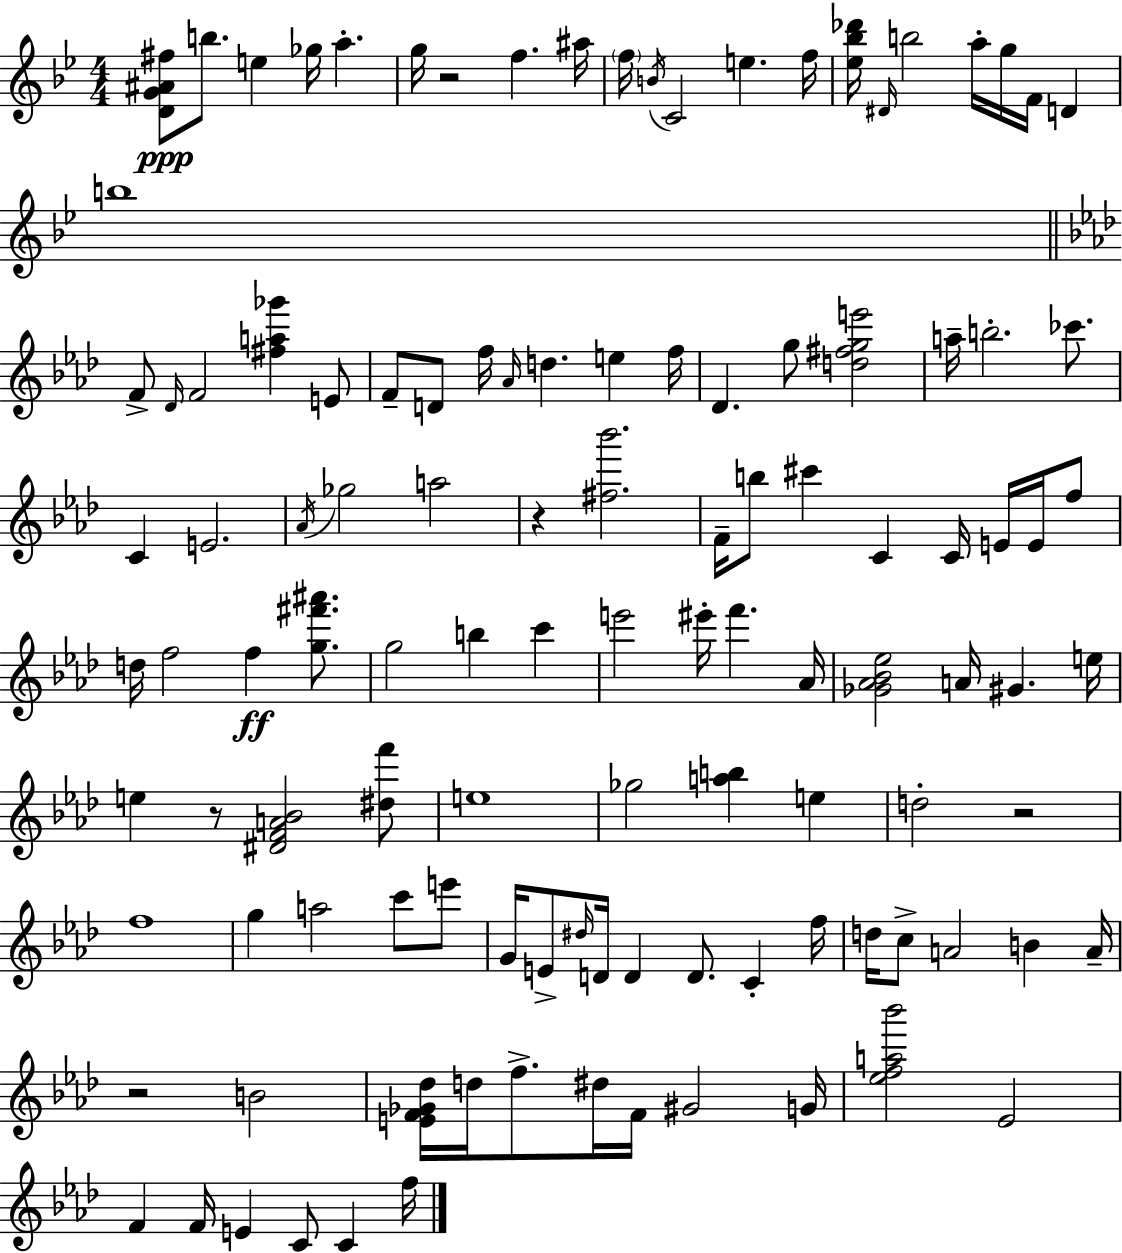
{
  \clef treble
  \numericTimeSignature
  \time 4/4
  \key g \minor
  <d' g' ais' fis''>8\ppp b''8. e''4 ges''16 a''4.-. | g''16 r2 f''4. ais''16 | \parenthesize f''16 \acciaccatura { b'16 } c'2 e''4. f''16 | <ees'' bes'' des'''>16 \grace { dis'16 } b''2 a''16-. g''16 f'16 d'4 | \break b''1 | \bar "||" \break \key aes \major f'8-> \grace { des'16 } f'2 <fis'' a'' ges'''>4 e'8 | f'8-- d'8 f''16 \grace { aes'16 } d''4. e''4 f''16 | des'4. g''8 <d'' fis'' g'' e'''>2 | a''16-- b''2.-. ces'''8. | \break c'4 e'2. | \acciaccatura { aes'16 } ges''2 a''2 | r4 <fis'' bes'''>2. | f'16-- b''8 cis'''4 c'4 c'16 e'16 e'16 f''8 | \break d''16 f''2 f''4\ff <g'' fis''' ais'''>8. | g''2 b''4 c'''4 | e'''2 eis'''16-. f'''4. aes'16 | <ges' aes' bes' ees''>2 a'16 gis'4. e''16 | \break e''4 r8 <dis' f' a' bes'>2 <dis'' f'''>8 | e''1 | ges''2 <a'' b''>4 e''4 | d''2-. r2 | \break f''1 | g''4 a''2 c'''8 e'''8 | g'16 e'8-> \grace { dis''16 } d'16 d'4 d'8. c'4-. f''16 | d''16 c''8-> a'2 b'4 a'16-- | \break r2 b'2 | <e' f' ges' des''>16 d''16 f''8.-> dis''16 f'16 gis'2 g'16 | <ees'' f'' a'' bes'''>2 ees'2 | f'4 f'16 e'4 c'8 c'4 f''16 | \break \bar "|."
}